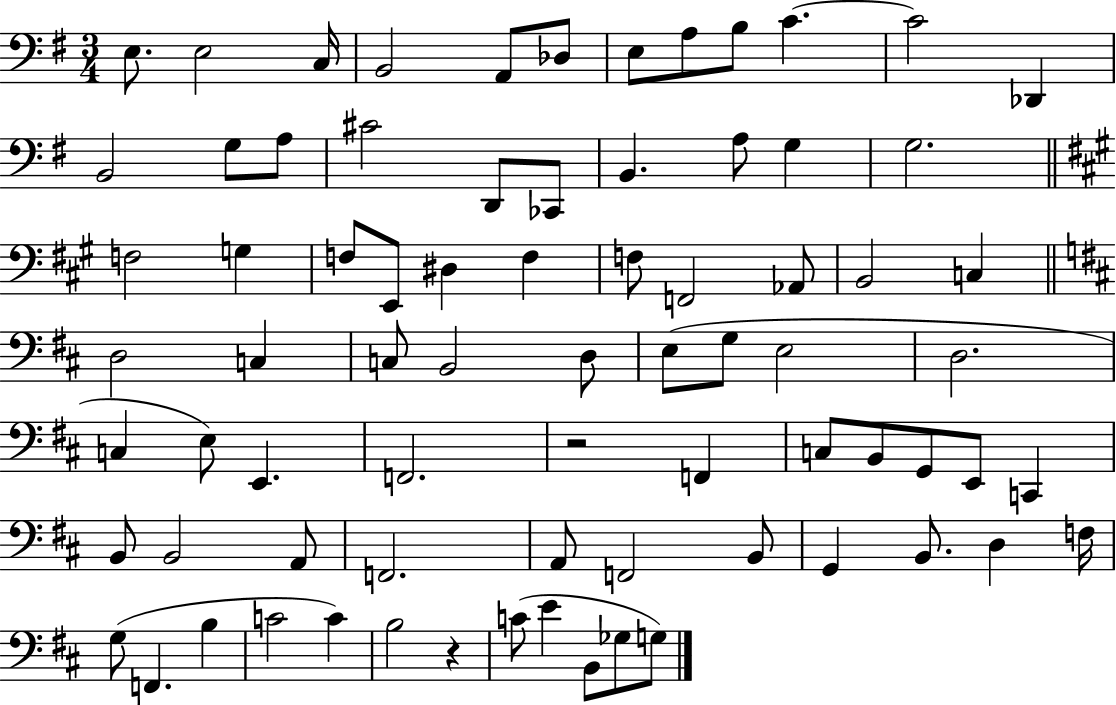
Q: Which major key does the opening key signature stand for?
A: G major